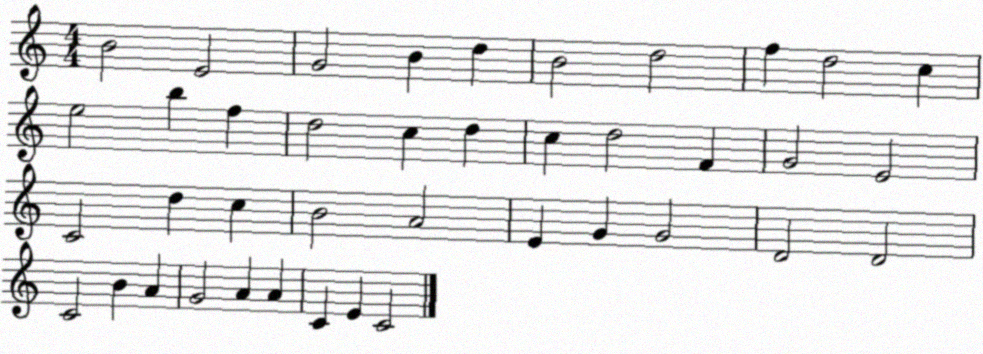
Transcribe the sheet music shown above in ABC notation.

X:1
T:
M:4/4
L:1/8
K:C
B4 E4 | G4 B2 d2 | B4 d4 | f2 d4 c2 |
e4 b2 f2 | d4 c2 d2 | c2 d4 F2 | G4 E4 |
C4 d2 c2 | B4 A4 | E2 G2 G4 | D4 D4 |
C4 B2 A2 | G4 A2 A2 | C2 E2 C4 |]